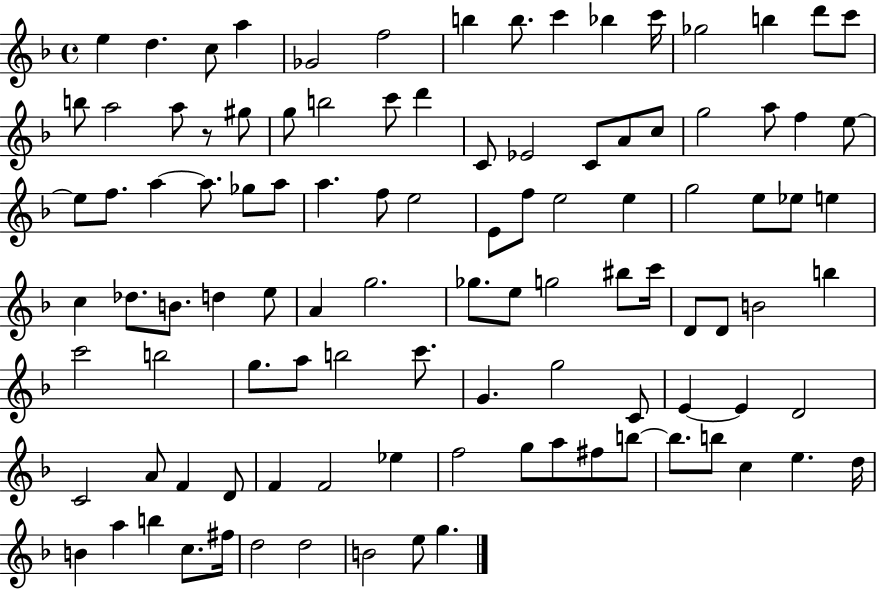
{
  \clef treble
  \time 4/4
  \defaultTimeSignature
  \key f \major
  e''4 d''4. c''8 a''4 | ges'2 f''2 | b''4 b''8. c'''4 bes''4 c'''16 | ges''2 b''4 d'''8 c'''8 | \break b''8 a''2 a''8 r8 gis''8 | g''8 b''2 c'''8 d'''4 | c'8 ees'2 c'8 a'8 c''8 | g''2 a''8 f''4 e''8~ | \break e''8 f''8. a''4~ a''8. ges''8 a''8 | a''4. f''8 e''2 | e'8 f''8 e''2 e''4 | g''2 e''8 ees''8 e''4 | \break c''4 des''8. b'8. d''4 e''8 | a'4 g''2. | ges''8. e''8 g''2 bis''8 c'''16 | d'8 d'8 b'2 b''4 | \break c'''2 b''2 | g''8. a''8 b''2 c'''8. | g'4. g''2 c'8 | e'4~ e'4 d'2 | \break c'2 a'8 f'4 d'8 | f'4 f'2 ees''4 | f''2 g''8 a''8 fis''8 b''8~ | b''8. b''8 c''4 e''4. d''16 | \break b'4 a''4 b''4 c''8. fis''16 | d''2 d''2 | b'2 e''8 g''4. | \bar "|."
}